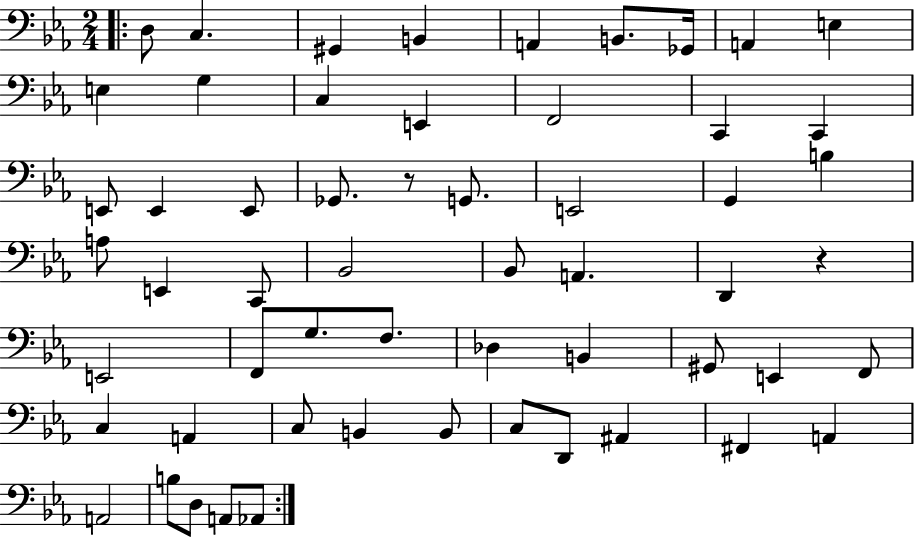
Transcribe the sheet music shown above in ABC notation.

X:1
T:
M:2/4
L:1/8
K:Eb clef=bass
|: D, C,3 | ^G,,2 =B,,2 | =A,,2 =B,,3/2 _G,,/2 | =A,,2 =E,2 |
=E,2 G,2 | C,2 =E,,2 | F,,4 | C,,2 C,,2 |
=E,, =E,,2 =E,, | _G,,3/2 z =G,,3/2 | =E,,4 | G,,2 =B,2 |
=A, =E,,2 C,, | B,,4 | B,, =A,,3 | D,,2 z2 |
=E,,4 | F,, G,3/2 F,3/2 | _D,2 =B,,2 | ^G,, =E,,2 F,, |
C,2 =A,,2 | C, =B,,2 =B,, | C, D,, ^A,,2 | ^F,,2 =A,,2 |
=A,,4 | =B, D, =A,, _A,, :|